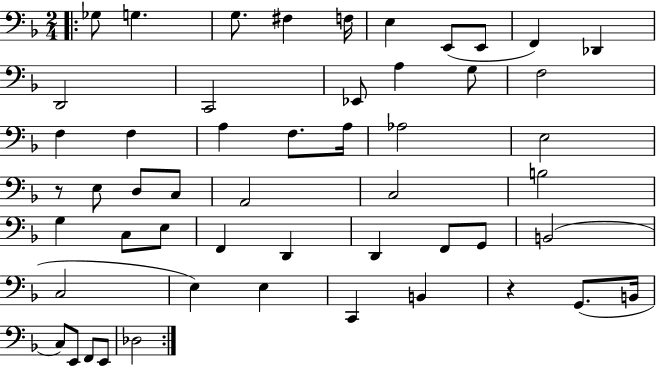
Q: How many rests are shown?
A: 2